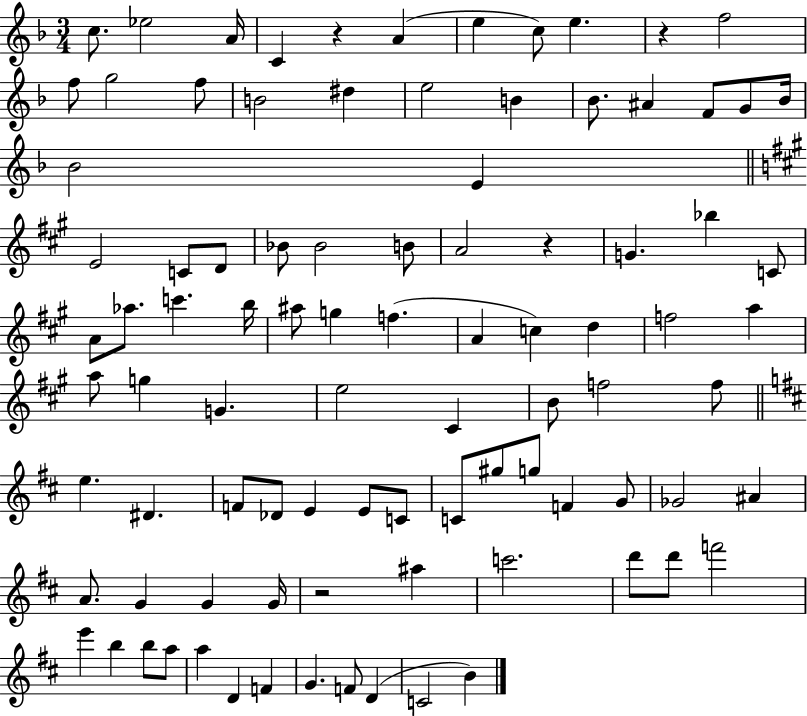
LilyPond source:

{
  \clef treble
  \numericTimeSignature
  \time 3/4
  \key f \major
  c''8. ees''2 a'16 | c'4 r4 a'4( | e''4 c''8) e''4. | r4 f''2 | \break f''8 g''2 f''8 | b'2 dis''4 | e''2 b'4 | bes'8. ais'4 f'8 g'8 bes'16 | \break bes'2 e'4 | \bar "||" \break \key a \major e'2 c'8 d'8 | bes'8 bes'2 b'8 | a'2 r4 | g'4. bes''4 c'8 | \break a'8 aes''8. c'''4. b''16 | ais''8 g''4 f''4.( | a'4 c''4) d''4 | f''2 a''4 | \break a''8 g''4 g'4. | e''2 cis'4 | b'8 f''2 f''8 | \bar "||" \break \key d \major e''4. dis'4. | f'8 des'8 e'4 e'8 c'8 | c'8 gis''8 g''8 f'4 g'8 | ges'2 ais'4 | \break a'8. g'4 g'4 g'16 | r2 ais''4 | c'''2. | d'''8 d'''8 f'''2 | \break e'''4 b''4 b''8 a''8 | a''4 d'4 f'4 | g'4. f'8 d'4( | c'2 b'4) | \break \bar "|."
}